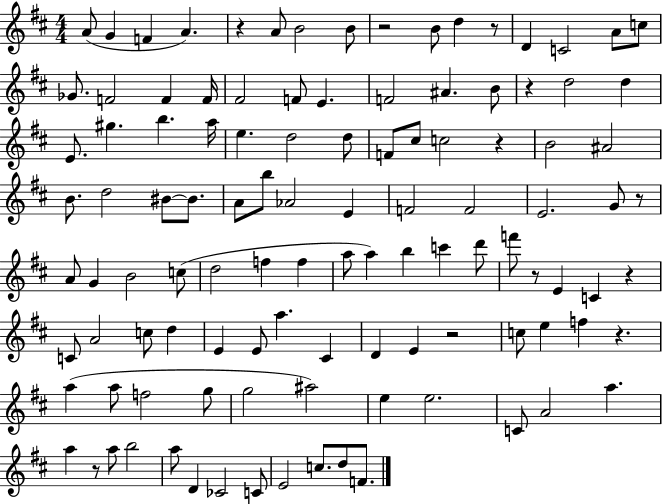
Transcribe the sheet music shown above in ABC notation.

X:1
T:
M:4/4
L:1/8
K:D
(A G2 =F2 A3) | z2 A B4 B | z4 B d2 z | D2 =C4 A =c |
_G3/2 =F4 =F2 =F/2 | F4 =F E3 | =F4 ^A3 B | z2 d4 d2 |
E3/2 ^g3 b3 a/2 | e3 d4 d | =F c =c4 z2 | B4 ^A4 |
B3/2 d4 ^B- ^B3/2 | A b _A4 E2 | =F4 =F4 | E6 G z |
A G2 B4 (=c | d4 =f2 =f2 | a a2) b2 =c'2 d' | =f' z E2 =C2 z2 |
=C A4 =c d2 | E2 E a3 C2 | D2 E2 z4 | =c e2 =f2 z3 |
(a2 a =f4 g | g4 ^a4) | e2 e6 | =C A4 a3 |
a2 z a b4 | a D2 _C4 =C | E4 =c3/2 d =F3/2 |]